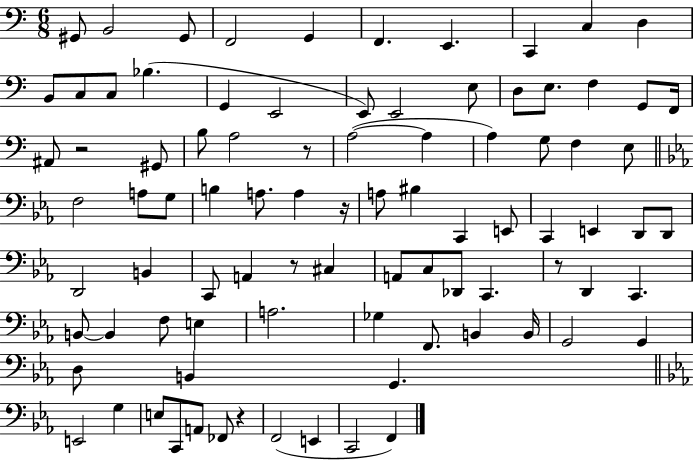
{
  \clef bass
  \numericTimeSignature
  \time 6/8
  \key c \major
  gis,8 b,2 gis,8 | f,2 g,4 | f,4. e,4. | c,4 c4 d4 | \break b,8 c8 c8 bes4.( | g,4 e,2 | e,8) e,2 e8 | d8 e8. f4 g,8 f,16 | \break ais,8 r2 gis,8 | b8 a2 r8 | a2~( a4 | a4) g8 f4 e8 | \break \bar "||" \break \key ees \major f2 a8 g8 | b4 a8. a4 r16 | a8 bis4 c,4 e,8 | c,4 e,4 d,8 d,8 | \break d,2 b,4 | c,8 a,4 r8 cis4 | a,8 c8 des,8 c,4. | r8 d,4 c,4. | \break b,8~ b,4 f8 e4 | a2. | ges4 f,8. b,4 b,16 | g,2 g,4 | \break d8 b,4 g,4. | \bar "||" \break \key ees \major e,2 g4 | e8 c,8 a,8 fes,8 r4 | f,2( e,4 | c,2 f,4) | \break \bar "|."
}